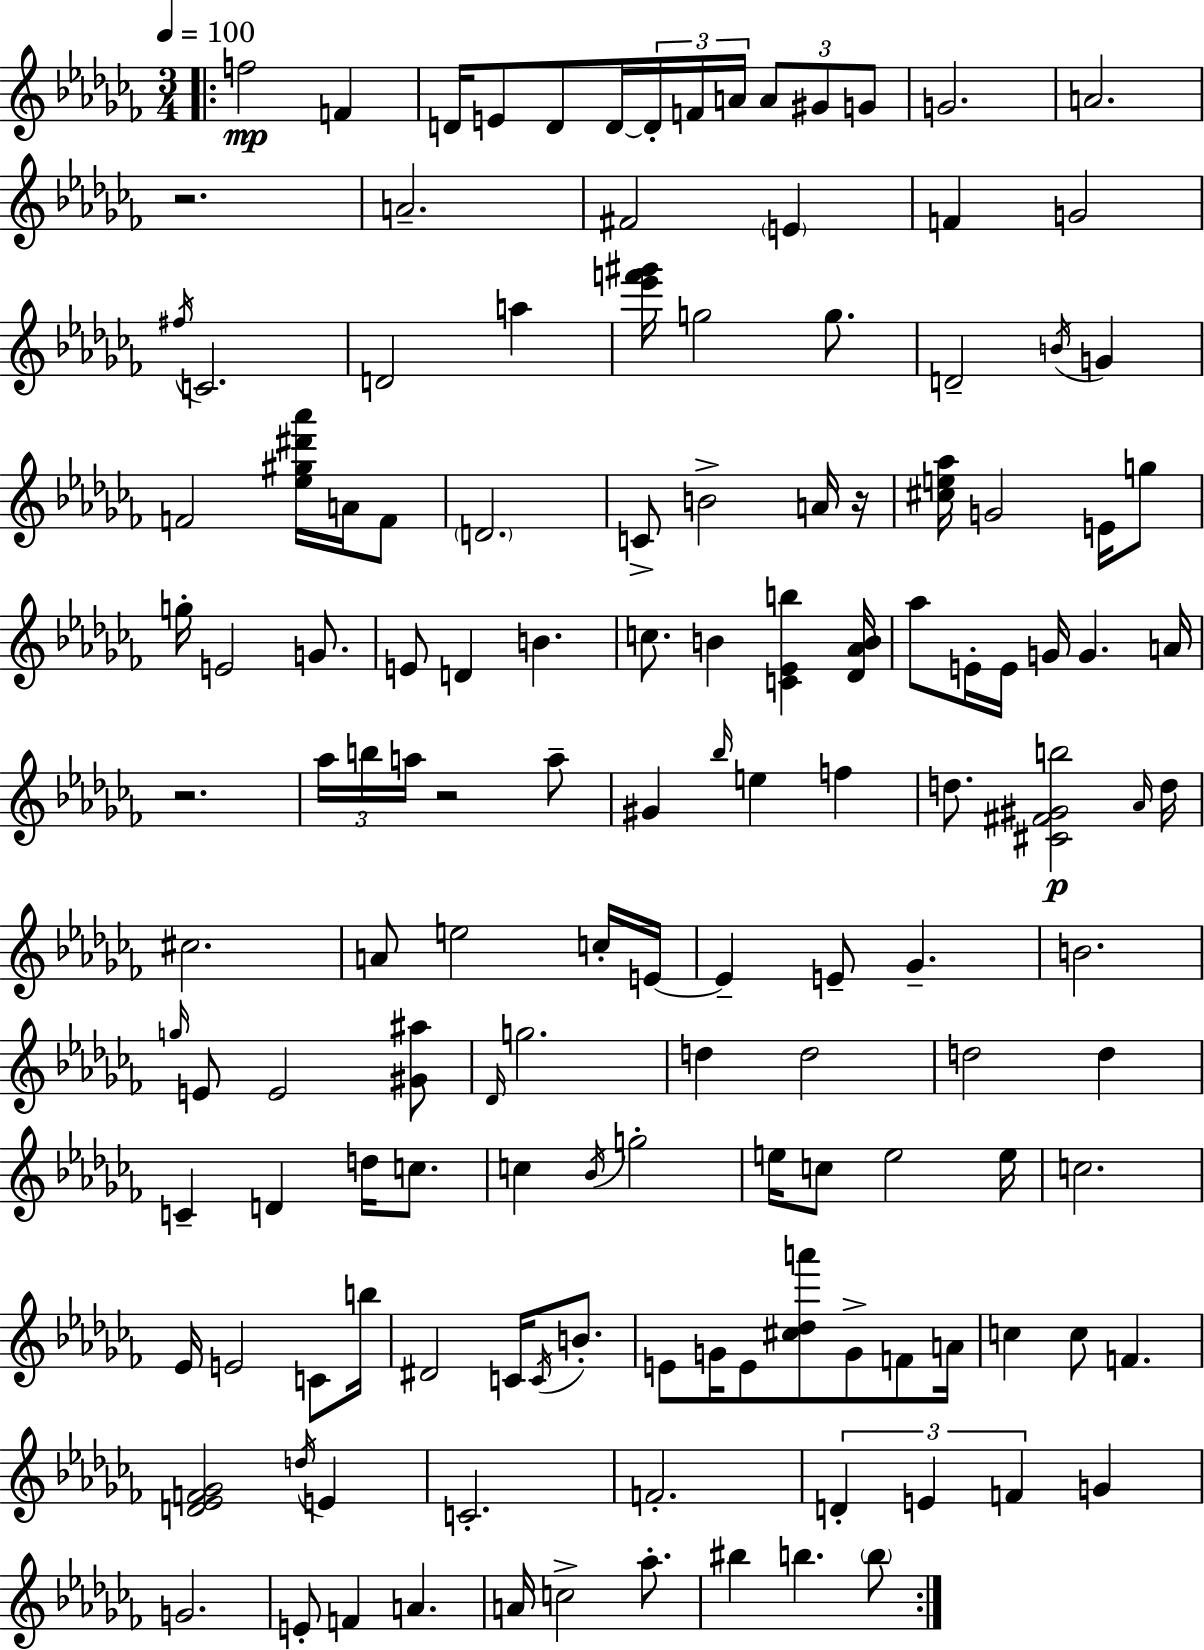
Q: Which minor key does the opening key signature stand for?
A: Ab minor